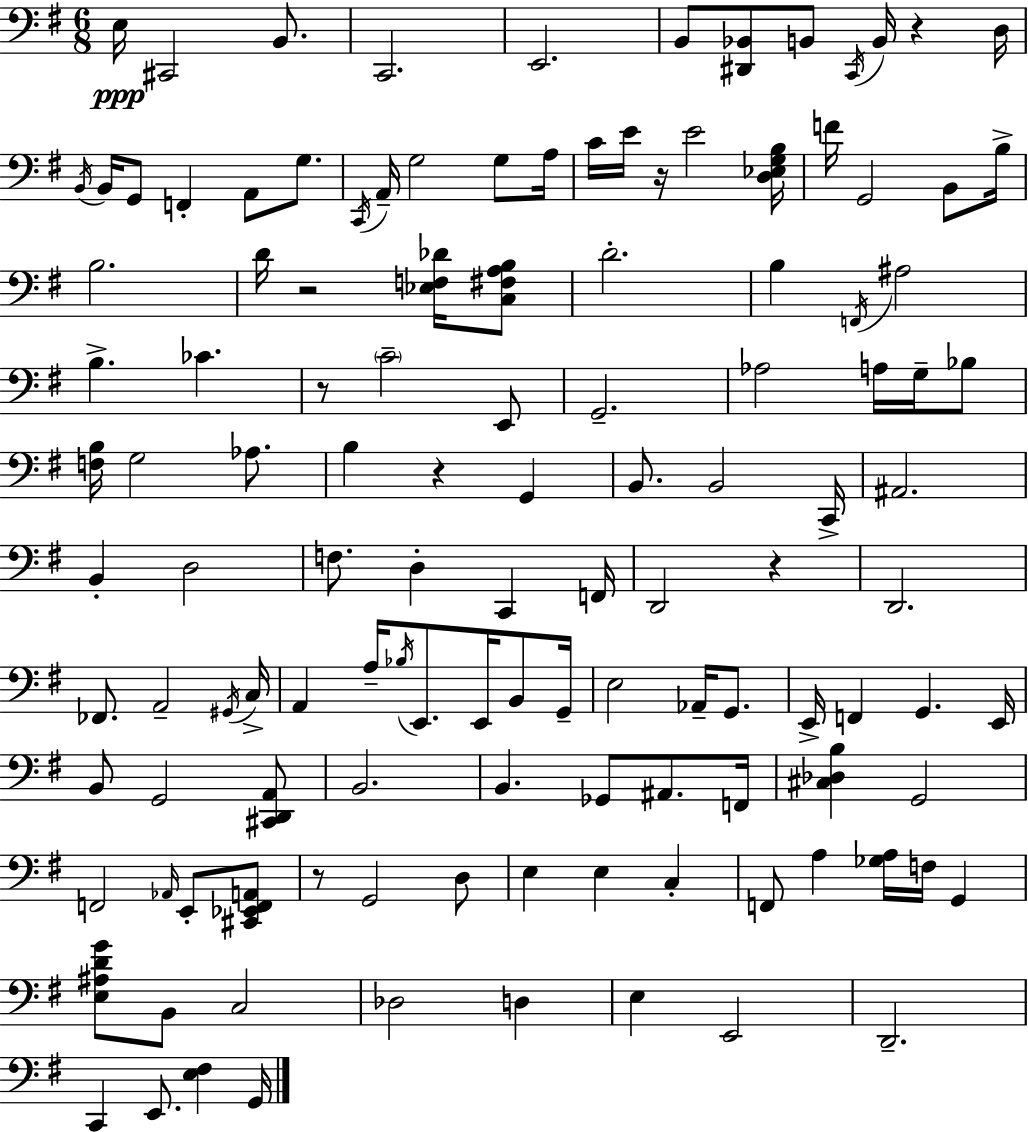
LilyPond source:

{
  \clef bass
  \numericTimeSignature
  \time 6/8
  \key g \major
  e16\ppp cis,2 b,8. | c,2. | e,2. | b,8 <dis, bes,>8 b,8 \acciaccatura { c,16 } b,16 r4 d16 | \break \acciaccatura { b,16 } b,16 g,8 f,4-. a,8 g8. | \acciaccatura { c,16 } a,16-- g2 g8 a16 | c'16 e'16 r16 e'2 <d ees g b>16 | f'16 g,2 b,8 b16-> | \break b2. | d'16 r2 <ees f des'>16 <c fis a b>8 | d'2.-. | b4 \acciaccatura { f,16 } ais2 | \break b4.-> ces'4. | r8 \parenthesize c'2-- e,8 | g,2.-- | aes2 a16 g16-- bes8 | \break <f b>16 g2 aes8. | b4 r4 g,4 | b,8. b,2 c,16-> | ais,2. | \break b,4-. d2 | f8. d4-. c,4 f,16 | d,2 r4 | d,2. | \break fes,8. a,2-- \acciaccatura { gis,16 } c16-> | a,4 a16-- \acciaccatura { bes16 } e,8. e,16 b,8 g,16-- | e2 aes,16-- g,8. | e,16-> f,4 g,4. e,16 | \break b,8 g,2 <cis, d, a,>8 | b,2. | b,4. ges,8 ais,8. f,16 | <cis des b>4 g,2 | \break f,2 \grace { aes,16 } e,8-. <cis, ees, f, a,>8 | r8 g,2 d8 | e4 e4 c4-. | f,8 a4 <ges a>16 f16 g,4 | \break <e ais d' g'>8 b,8 c2 | des2 d4 | e4 e,2 | d,2.-- | \break c,4 e,8. <e fis>4 g,16 | \bar "|."
}